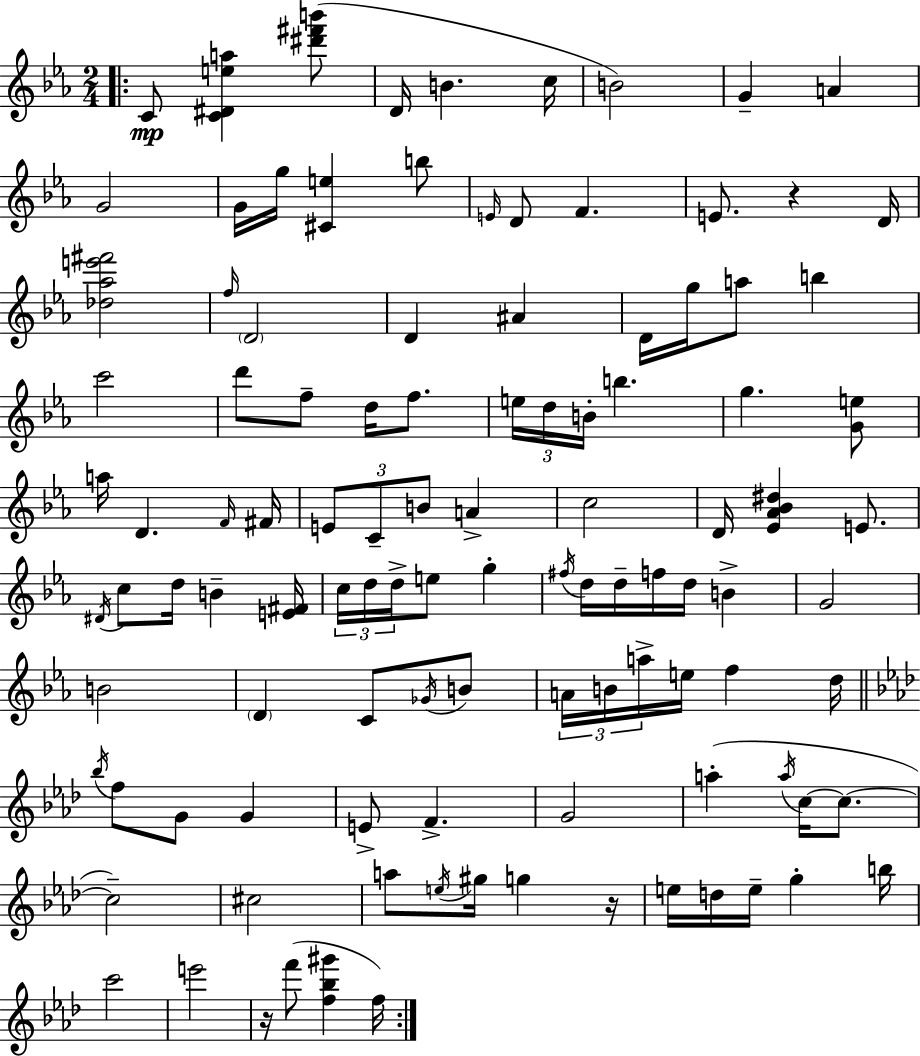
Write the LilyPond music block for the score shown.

{
  \clef treble
  \numericTimeSignature
  \time 2/4
  \key ees \major
  \repeat volta 2 { \bar ".|:" c'8\mp <c' dis' e'' a''>4 <dis''' fis''' b'''>8( | d'16 b'4. c''16 | b'2) | g'4-- a'4 | \break g'2 | g'16 g''16 <cis' e''>4 b''8 | \grace { e'16 } d'8 f'4. | e'8. r4 d'16 | \break <des'' aes'' e''' fis'''>2 | \grace { f''16 } \parenthesize d'2 | d'4 ais'4 | d'16 g''16 a''8 b''4 | \break c'''2 | d'''8 f''8-- d''16 f''8. | \tuplet 3/2 { e''16 d''16 b'16-. } b''4. | g''4. <g' e''>8 | \break a''16 d'4. \grace { f'16 } fis'16 | \tuplet 3/2 { e'8 c'8-- b'8 } a'4-> | c''2 | d'16 <ees' aes' bes' dis''>4 e'8. | \break \acciaccatura { dis'16 } c''8 d''16 b'4-- <e' fis'>16 | \tuplet 3/2 { c''16 d''16 d''16-> } e''8 g''4-. | \acciaccatura { fis''16 } d''16 d''16-- f''16 d''16 b'4-> | g'2 | \break b'2 | \parenthesize d'4 c'8 \acciaccatura { ges'16 } b'8 | \tuplet 3/2 { a'16 b'16 a''16-> } e''16 f''4 d''16 | \bar "||" \break \key aes \major \acciaccatura { bes''16 } f''8 g'8 g'4 | e'8-> f'4.-> | g'2 | a''4-.( \acciaccatura { a''16 } c''16~ c''8.~ | \break c''2--) | cis''2 | a''8 \acciaccatura { e''16 } gis''16 g''4 r16 | e''16 d''16 e''16-- g''4-. b''16 | \break c'''2 | e'''2 | r16 f'''8( <f'' bes'' gis'''>4 f''16) | }
}